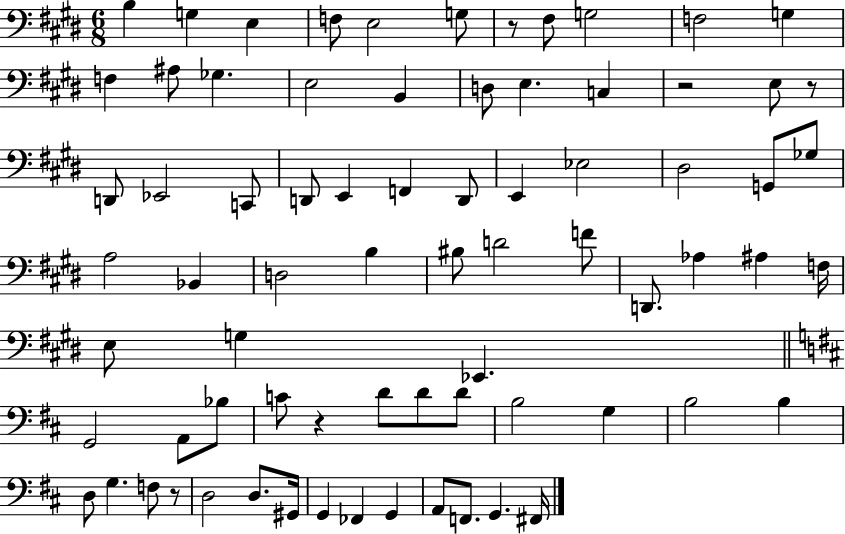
{
  \clef bass
  \numericTimeSignature
  \time 6/8
  \key e \major
  b4 g4 e4 | f8 e2 g8 | r8 fis8 g2 | f2 g4 | \break f4 ais8 ges4. | e2 b,4 | d8 e4. c4 | r2 e8 r8 | \break d,8 ees,2 c,8 | d,8 e,4 f,4 d,8 | e,4 ees2 | dis2 g,8 ges8 | \break a2 bes,4 | d2 b4 | bis8 d'2 f'8 | d,8. aes4 ais4 f16 | \break e8 g4 ees,4. | \bar "||" \break \key b \minor g,2 a,8 bes8 | c'8 r4 d'8 d'8 d'8 | b2 g4 | b2 b4 | \break d8 g4. f8 r8 | d2 d8. gis,16 | g,4 fes,4 g,4 | a,8 f,8. g,4. fis,16 | \break \bar "|."
}